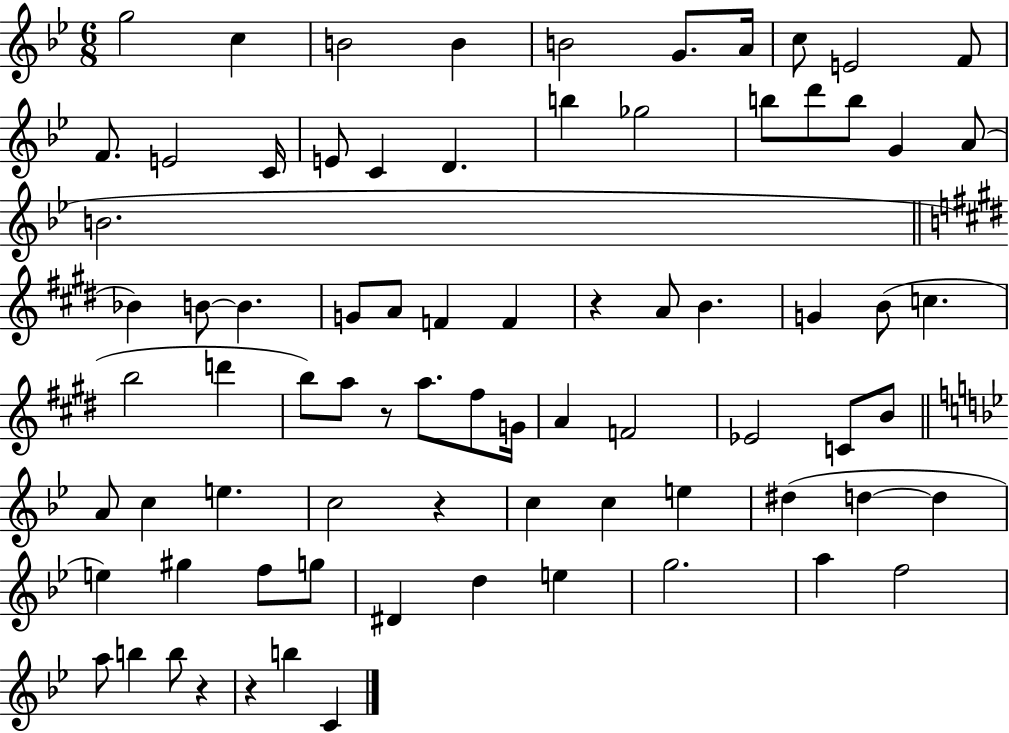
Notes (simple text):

G5/h C5/q B4/h B4/q B4/h G4/e. A4/s C5/e E4/h F4/e F4/e. E4/h C4/s E4/e C4/q D4/q. B5/q Gb5/h B5/e D6/e B5/e G4/q A4/e B4/h. Bb4/q B4/e B4/q. G4/e A4/e F4/q F4/q R/q A4/e B4/q. G4/q B4/e C5/q. B5/h D6/q B5/e A5/e R/e A5/e. F#5/e G4/s A4/q F4/h Eb4/h C4/e B4/e A4/e C5/q E5/q. C5/h R/q C5/q C5/q E5/q D#5/q D5/q D5/q E5/q G#5/q F5/e G5/e D#4/q D5/q E5/q G5/h. A5/q F5/h A5/e B5/q B5/e R/q R/q B5/q C4/q